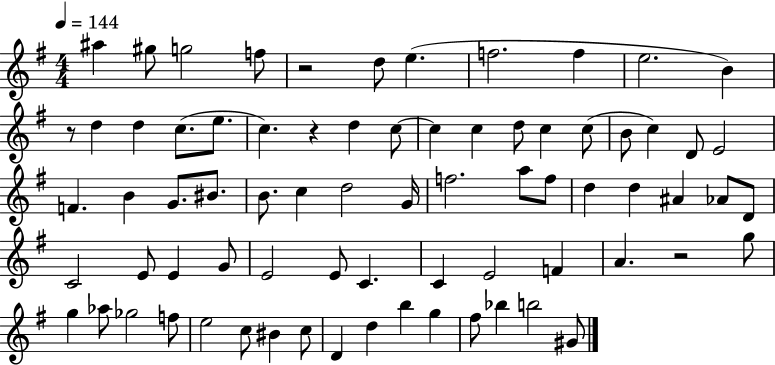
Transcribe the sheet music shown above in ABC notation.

X:1
T:
M:4/4
L:1/8
Q:1/4=144
K:G
^a2 ^g =g4 =f | z4 d (e3 | =f6 =f2 | e6 B2) |
z d2 d2 (c3/2 e3/2 | c3) z2 d2 c- | c2 c2 d c2 (c | B c2) D E4 |
=F3 B2 G3/2 ^B3/2 | B3/2 c2 d4 G/2 | =f6 a =f | d2 d2 ^A2 _A D |
C4 E E2 G | E4 E C3 | C2 E4 =F2 | A3 z4 g |
g2 _a _g4 =f | e4 c ^B2 c | D2 d2 b2 g2 | f _b2 =b4 ^G |]